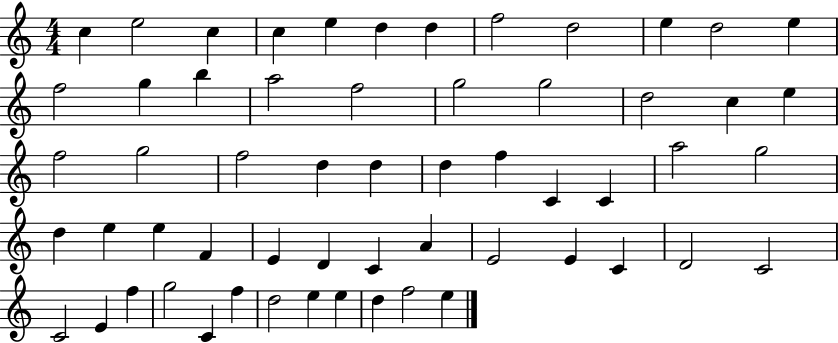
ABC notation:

X:1
T:
M:4/4
L:1/8
K:C
c2 e4 c2 | c2 e2 d2 d2 | f4 d4 | e2 d4 e2 |
f4 g2 b2 | a4 f4 | g4 g4 | d4 c2 e2 |
f4 g4 | f4 d2 d2 | d2 f2 C2 C2 | a4 g4 |
d2 e2 e2 F2 | E2 D2 C2 A2 | E4 E2 C2 | D4 C4 |
C4 E2 f2 | g4 C2 f2 | d4 e2 e2 | d2 f4 e2 |]